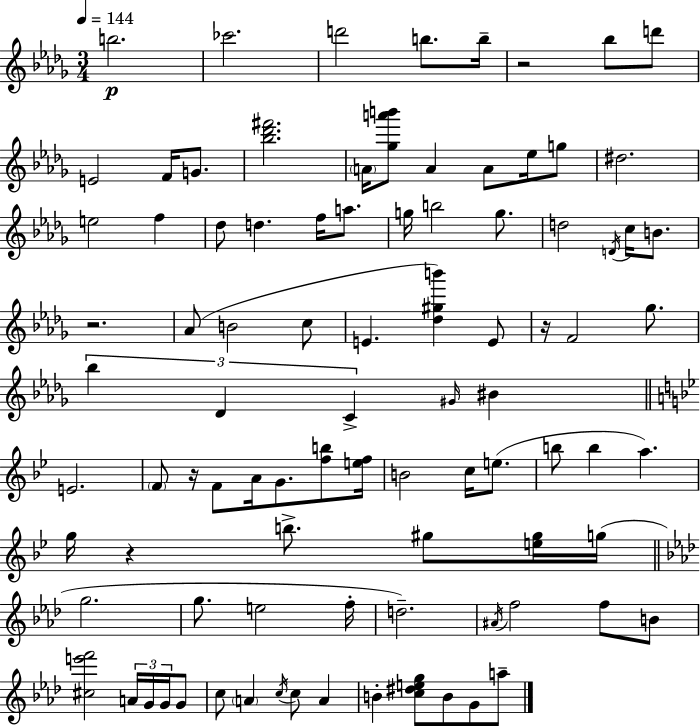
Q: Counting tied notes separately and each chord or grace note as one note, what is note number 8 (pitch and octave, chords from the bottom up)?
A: E4